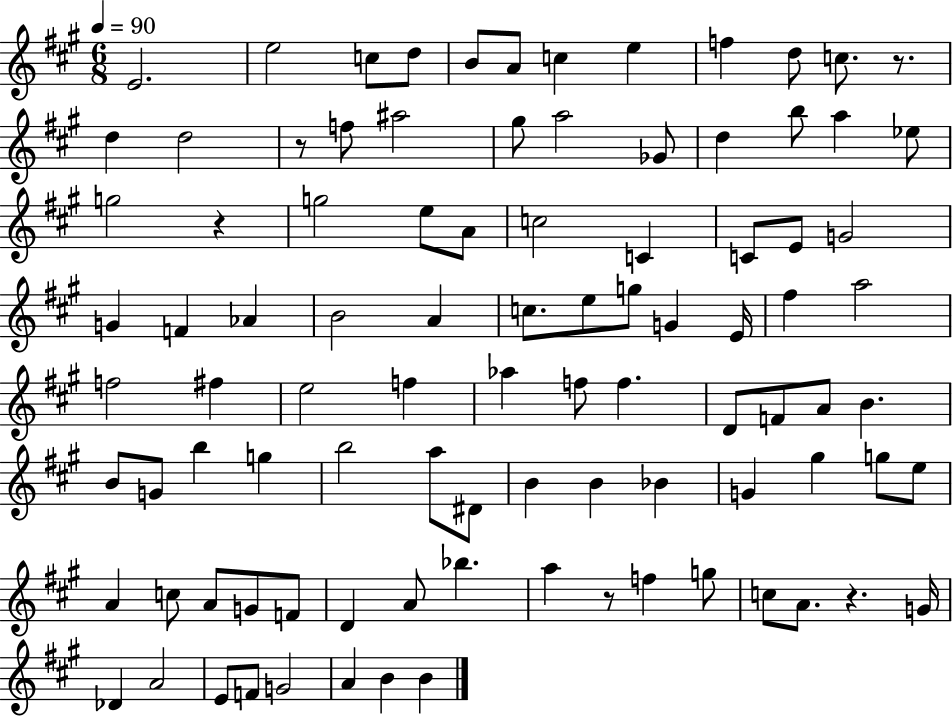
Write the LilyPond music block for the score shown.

{
  \clef treble
  \numericTimeSignature
  \time 6/8
  \key a \major
  \tempo 4 = 90
  e'2. | e''2 c''8 d''8 | b'8 a'8 c''4 e''4 | f''4 d''8 c''8. r8. | \break d''4 d''2 | r8 f''8 ais''2 | gis''8 a''2 ges'8 | d''4 b''8 a''4 ees''8 | \break g''2 r4 | g''2 e''8 a'8 | c''2 c'4 | c'8 e'8 g'2 | \break g'4 f'4 aes'4 | b'2 a'4 | c''8. e''8 g''8 g'4 e'16 | fis''4 a''2 | \break f''2 fis''4 | e''2 f''4 | aes''4 f''8 f''4. | d'8 f'8 a'8 b'4. | \break b'8 g'8 b''4 g''4 | b''2 a''8 dis'8 | b'4 b'4 bes'4 | g'4 gis''4 g''8 e''8 | \break a'4 c''8 a'8 g'8 f'8 | d'4 a'8 bes''4. | a''4 r8 f''4 g''8 | c''8 a'8. r4. g'16 | \break des'4 a'2 | e'8 f'8 g'2 | a'4 b'4 b'4 | \bar "|."
}